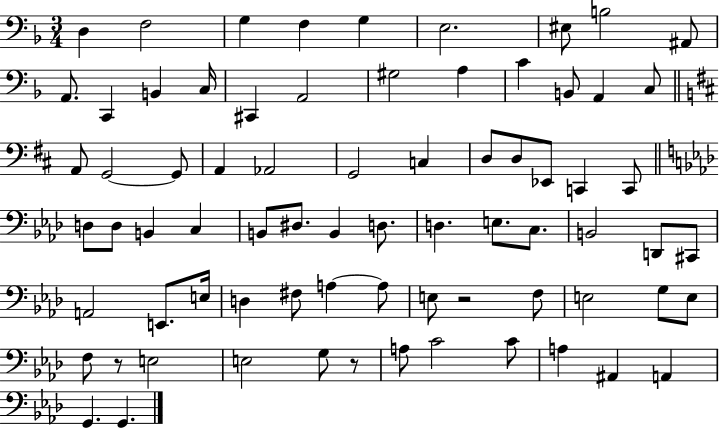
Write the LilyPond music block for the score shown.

{
  \clef bass
  \numericTimeSignature
  \time 3/4
  \key f \major
  d4 f2 | g4 f4 g4 | e2. | eis8 b2 ais,8 | \break a,8. c,4 b,4 c16 | cis,4 a,2 | gis2 a4 | c'4 b,8 a,4 c8 | \break \bar "||" \break \key d \major a,8 g,2~ g,8 | a,4 aes,2 | g,2 c4 | d8 d8 ees,8 c,4 c,8 | \break \bar "||" \break \key aes \major d8 d8 b,4 c4 | b,8 dis8. b,4 d8. | d4. e8. c8. | b,2 d,8 cis,8 | \break a,2 e,8. e16 | d4 fis8 a4~ a8 | e8 r2 f8 | e2 g8 e8 | \break f8 r8 e2 | e2 g8 r8 | a8 c'2 c'8 | a4 ais,4 a,4 | \break g,4. g,4. | \bar "|."
}